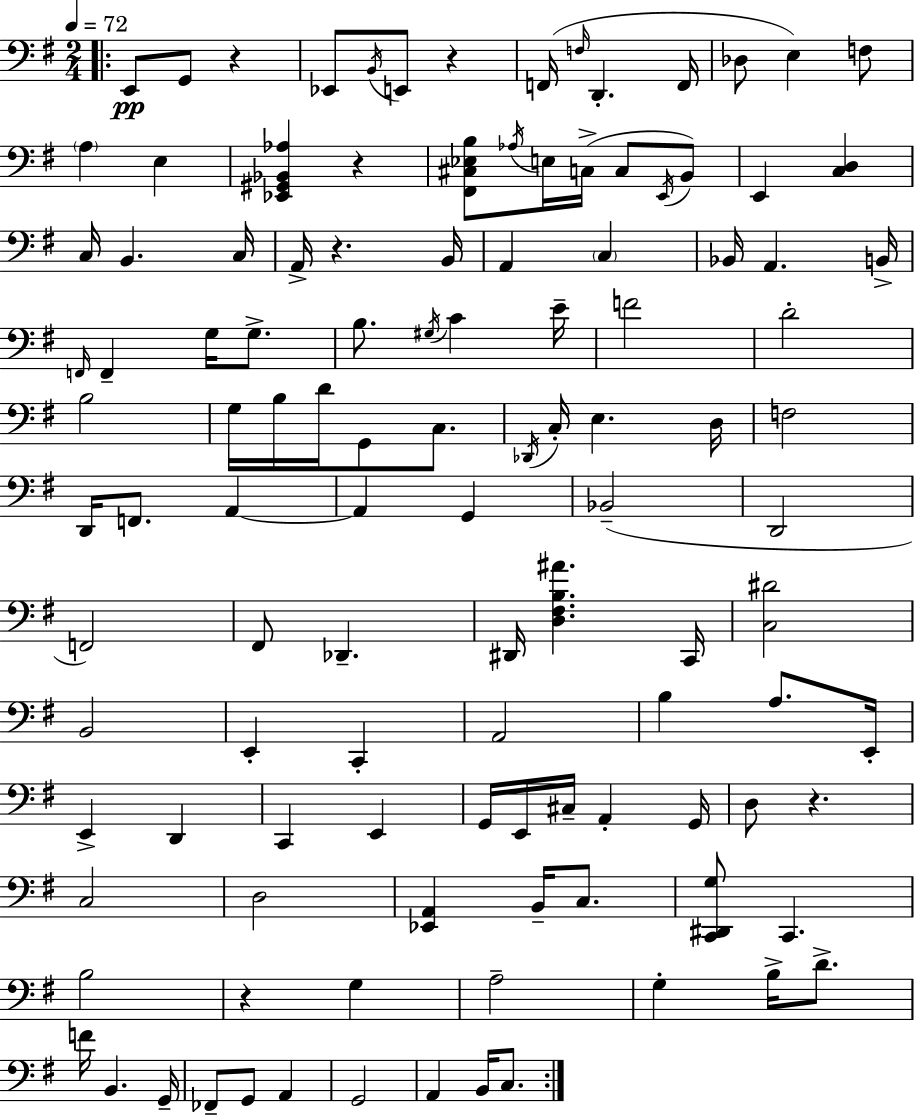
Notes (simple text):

E2/e G2/e R/q Eb2/e {B2/s} E2/e R/q F2/s {F3/s} D2/q. F2/s Db3/e E3/q F3/e A3/q E3/q [Eb2,G#2,Bb2,Ab3]/q R/q [F#2,C#3,Eb3,B3]/e {Ab3/s} E3/s C3/s C3/e {E2/s} B2/e E2/q [C3,D3]/q C3/s B2/q. C3/s A2/s R/q. B2/s A2/q C3/q Bb2/s A2/q. B2/s {F2/s} F2/q G3/s G3/e. B3/e. {G#3/s} C4/q E4/s F4/h D4/h B3/h G3/s B3/s D4/s G2/e C3/e. {Db2/s} C3/s E3/q. D3/s F3/h D2/s F2/e. A2/q A2/q G2/q Bb2/h D2/h F2/h F#2/e Db2/q. D#2/s [D3,F#3,B3,A#4]/q. C2/s [C3,D#4]/h B2/h E2/q C2/q A2/h B3/q A3/e. E2/s E2/q D2/q C2/q E2/q G2/s E2/s C#3/s A2/q G2/s D3/e R/q. C3/h D3/h [Eb2,A2]/q B2/s C3/e. [C2,D#2,G3]/e C2/q. B3/h R/q G3/q A3/h G3/q B3/s D4/e. F4/s B2/q. G2/s Fb2/e G2/e A2/q G2/h A2/q B2/s C3/e.